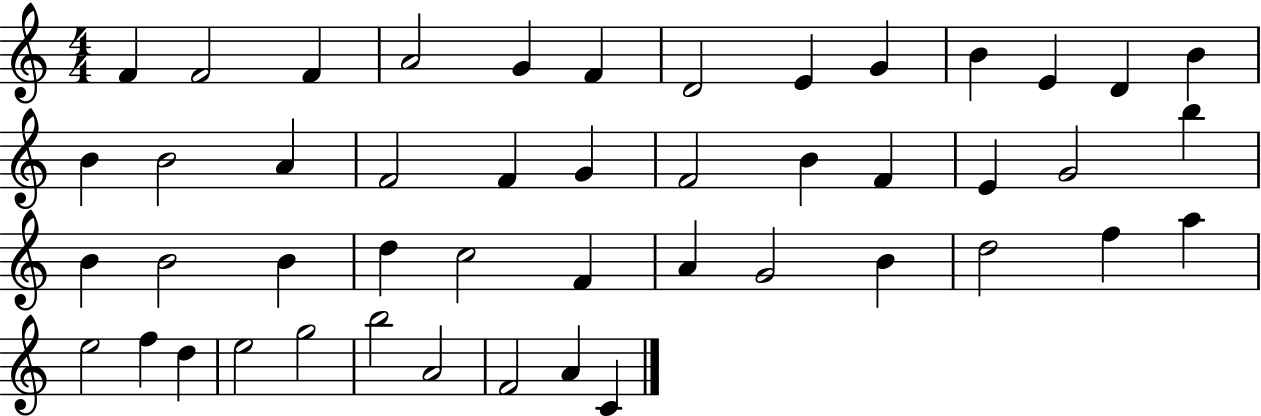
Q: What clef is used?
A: treble